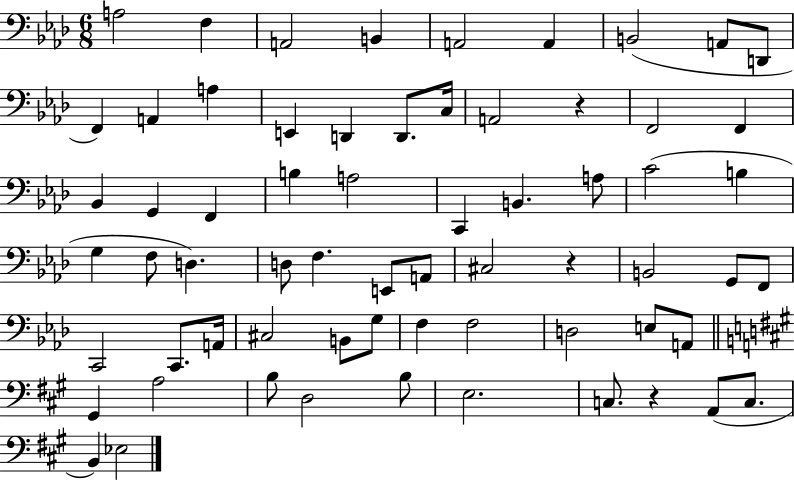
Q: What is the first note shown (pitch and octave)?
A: A3